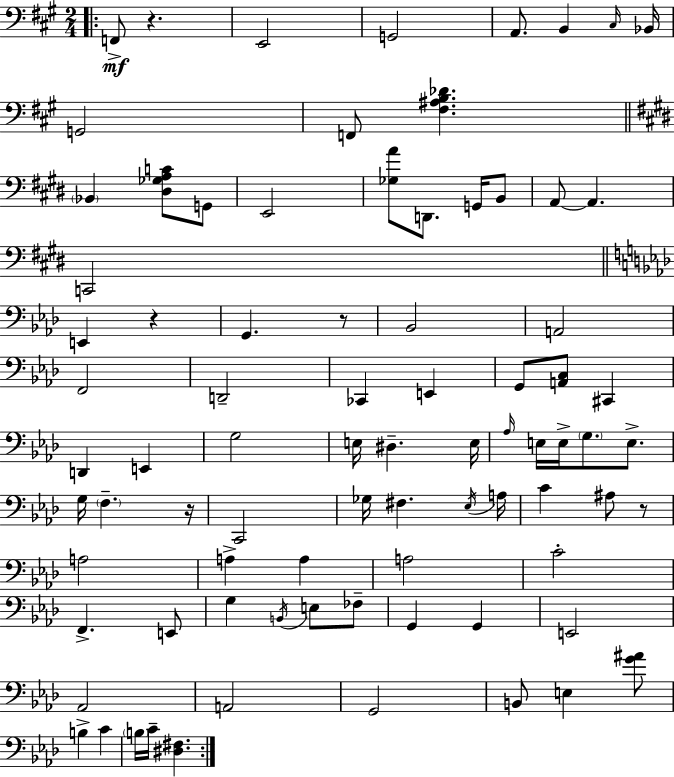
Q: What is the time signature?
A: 2/4